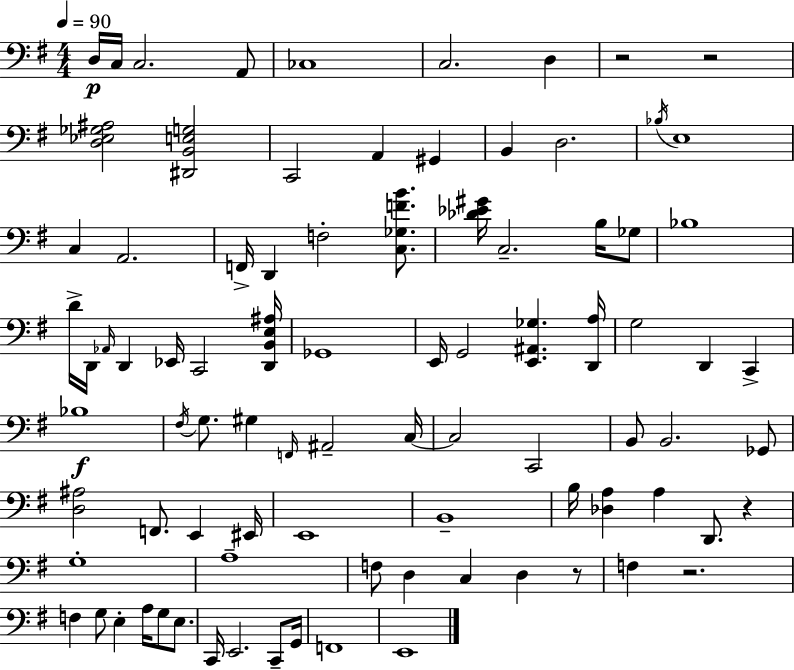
{
  \clef bass
  \numericTimeSignature
  \time 4/4
  \key e \minor
  \tempo 4 = 90
  d16\p c16 c2. a,8 | ces1 | c2. d4 | r2 r2 | \break <d ees ges ais>2 <dis, b, e g>2 | c,2 a,4 gis,4 | b,4 d2. | \acciaccatura { bes16 } e1 | \break c4 a,2. | f,16-> d,4 f2-. <c ges f' b'>8. | <des' ees' gis'>16 c2.-- b16 ges8 | bes1 | \break d'16-> d,16 \grace { aes,16 } d,4 ees,16 c,2 <d, b, e ais>16 | ges,1 | e,16 g,2 <e, ais, ges>4. <d, a>16 | g2 d,4 c,4-> | \break bes1\f | \acciaccatura { fis16 } g8. gis4 \grace { f,16 } ais,2-- c16~ | c2 c,2 | b,8 b,2. ges,8 | \break <d ais>2 f,8. e,4 eis,16 | e,1 | b,1-- | b16 <des a>4 a4 d,8. r4 | \break g1-. | a1-- | f8 d4 c4 d4 r8 | f4 r2. | \break f4 g8 e4-. a16 g8 e8. | c,16 e,2. c,8-- g,16 | f,1 | e,1 | \break \bar "|."
}